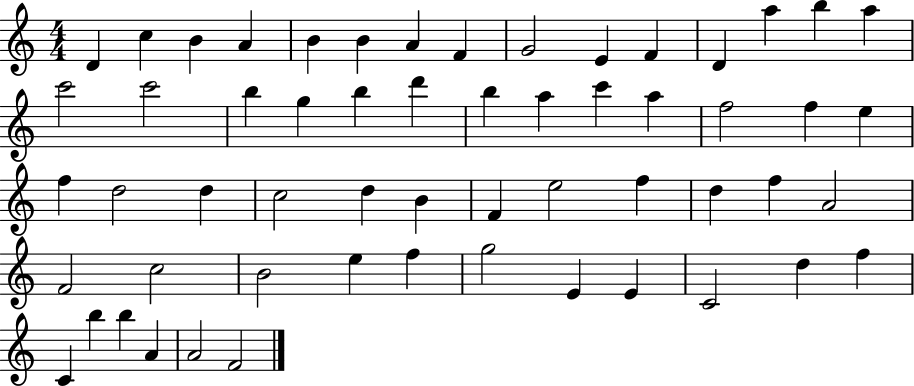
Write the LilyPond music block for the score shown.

{
  \clef treble
  \numericTimeSignature
  \time 4/4
  \key c \major
  d'4 c''4 b'4 a'4 | b'4 b'4 a'4 f'4 | g'2 e'4 f'4 | d'4 a''4 b''4 a''4 | \break c'''2 c'''2 | b''4 g''4 b''4 d'''4 | b''4 a''4 c'''4 a''4 | f''2 f''4 e''4 | \break f''4 d''2 d''4 | c''2 d''4 b'4 | f'4 e''2 f''4 | d''4 f''4 a'2 | \break f'2 c''2 | b'2 e''4 f''4 | g''2 e'4 e'4 | c'2 d''4 f''4 | \break c'4 b''4 b''4 a'4 | a'2 f'2 | \bar "|."
}